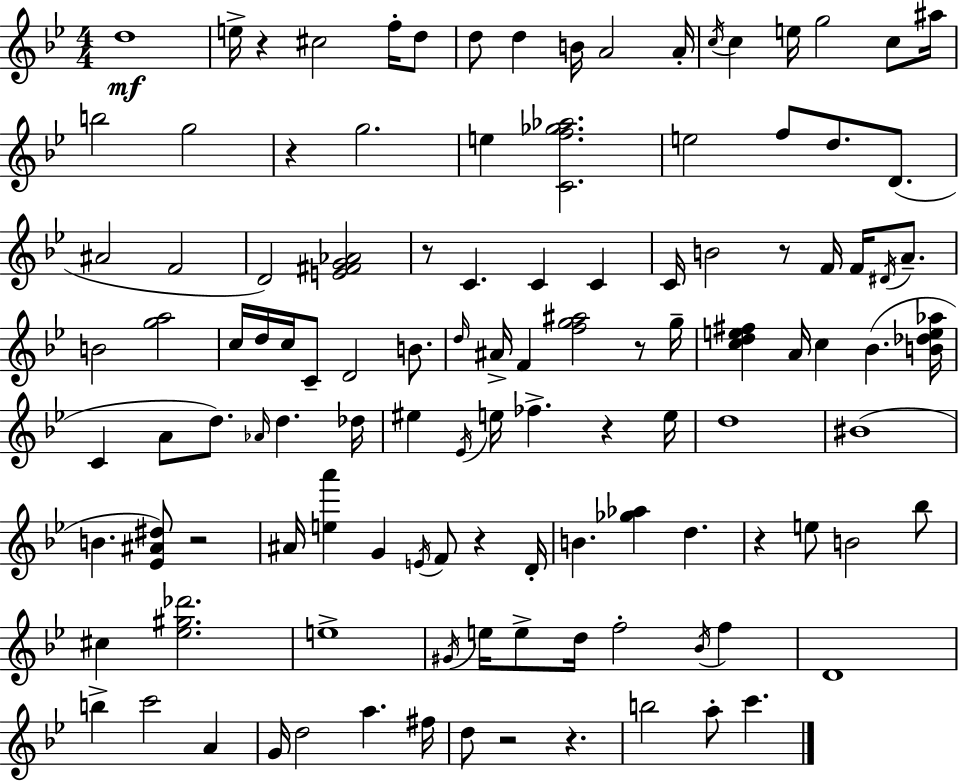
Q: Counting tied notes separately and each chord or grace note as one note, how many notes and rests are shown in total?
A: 116